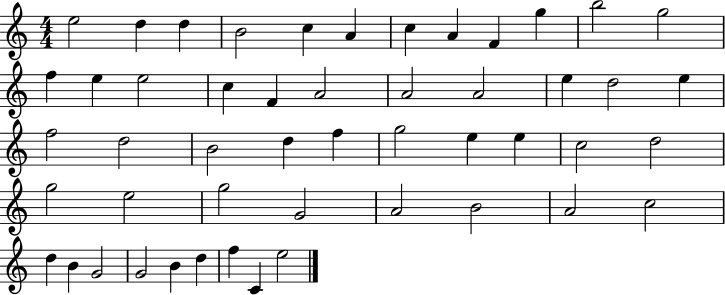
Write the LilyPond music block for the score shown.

{
  \clef treble
  \numericTimeSignature
  \time 4/4
  \key c \major
  e''2 d''4 d''4 | b'2 c''4 a'4 | c''4 a'4 f'4 g''4 | b''2 g''2 | \break f''4 e''4 e''2 | c''4 f'4 a'2 | a'2 a'2 | e''4 d''2 e''4 | \break f''2 d''2 | b'2 d''4 f''4 | g''2 e''4 e''4 | c''2 d''2 | \break g''2 e''2 | g''2 g'2 | a'2 b'2 | a'2 c''2 | \break d''4 b'4 g'2 | g'2 b'4 d''4 | f''4 c'4 e''2 | \bar "|."
}